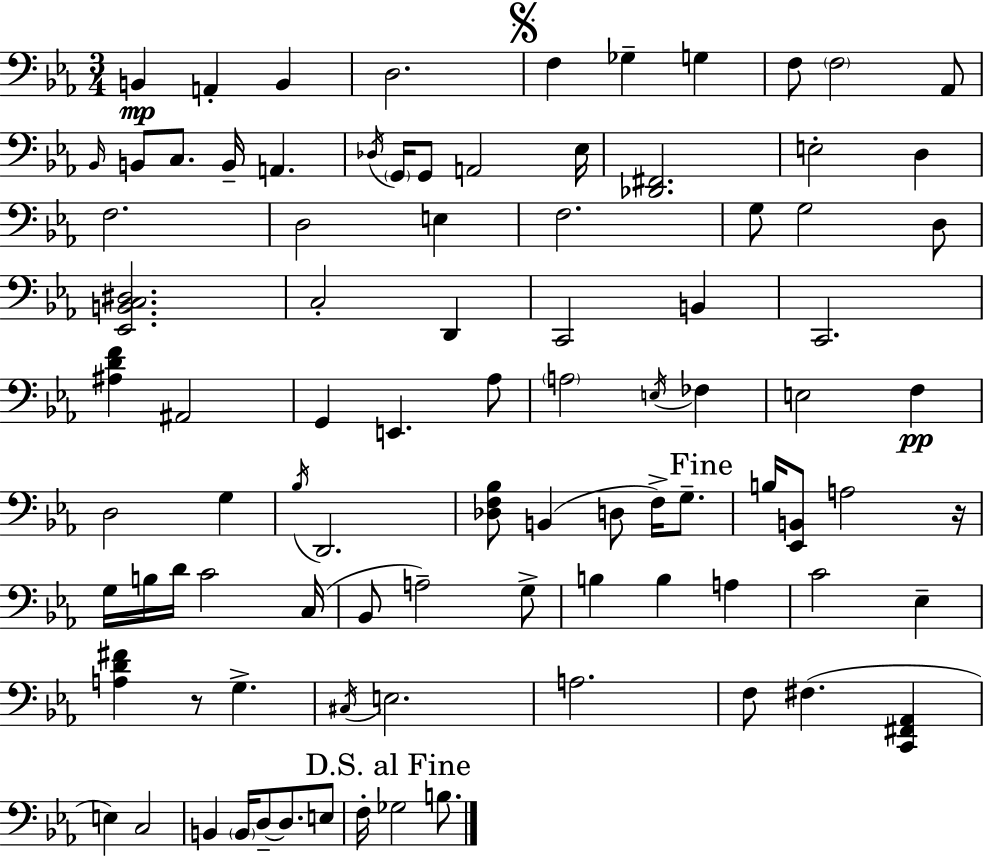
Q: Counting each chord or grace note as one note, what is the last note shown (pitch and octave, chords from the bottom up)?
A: B3